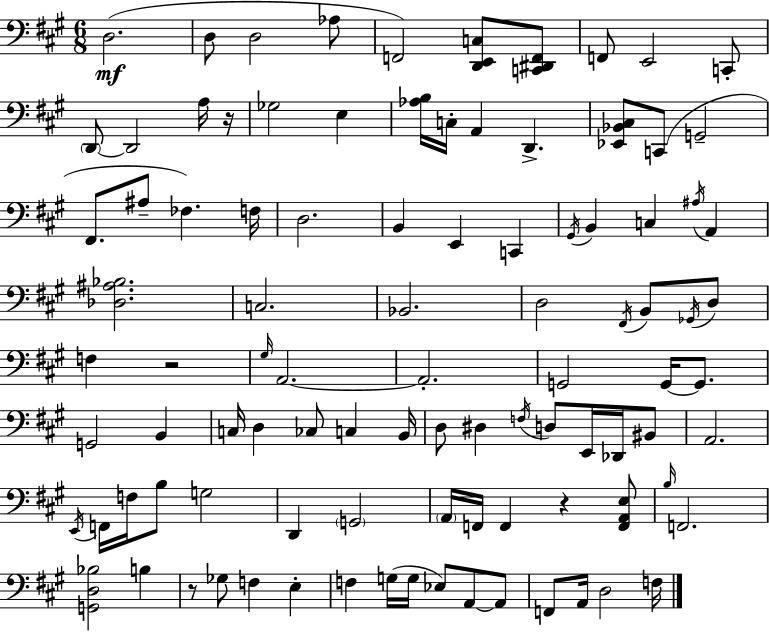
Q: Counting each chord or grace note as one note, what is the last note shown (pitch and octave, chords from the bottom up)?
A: F3